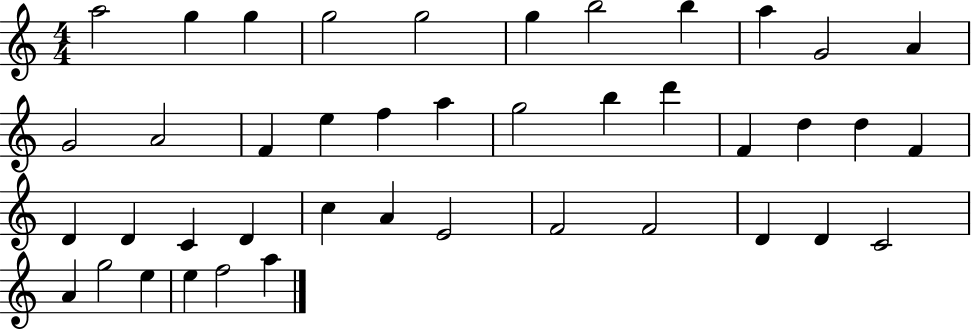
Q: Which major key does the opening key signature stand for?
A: C major